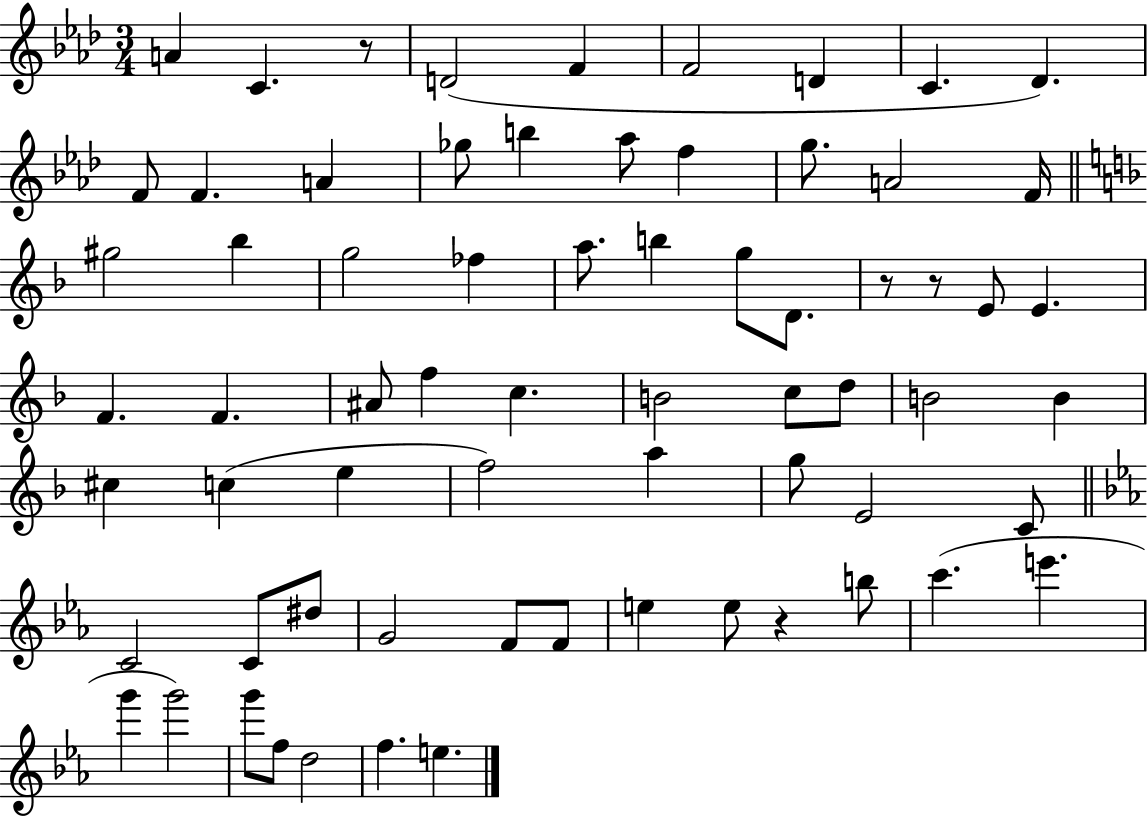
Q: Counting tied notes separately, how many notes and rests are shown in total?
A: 68